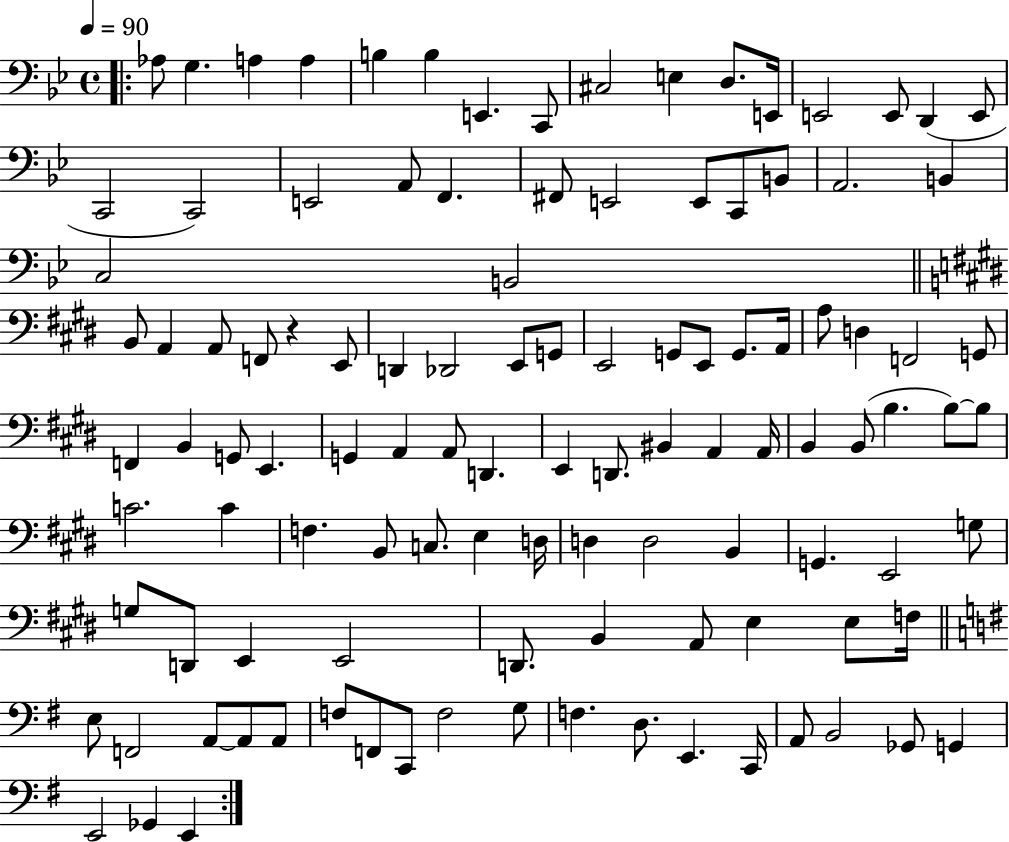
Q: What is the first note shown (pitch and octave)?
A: Ab3